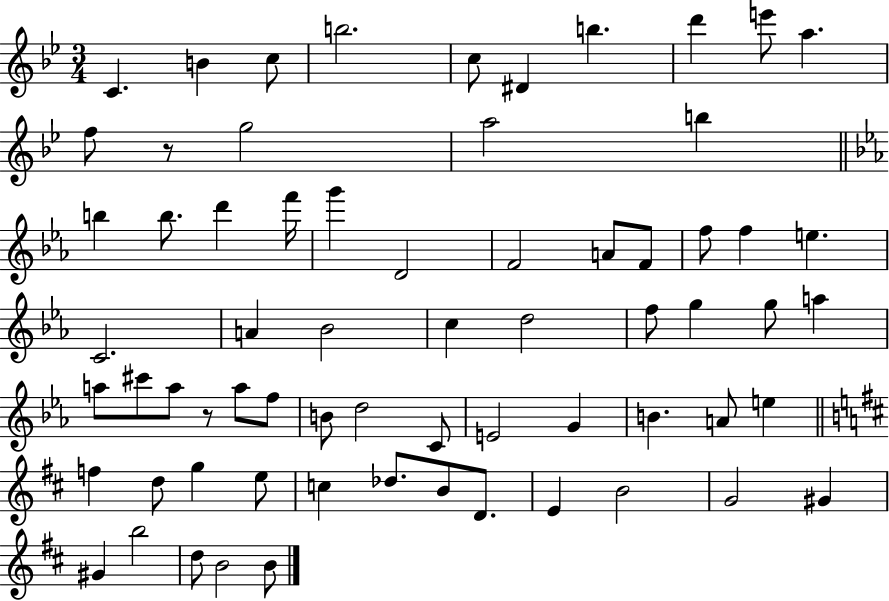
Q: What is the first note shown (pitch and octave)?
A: C4